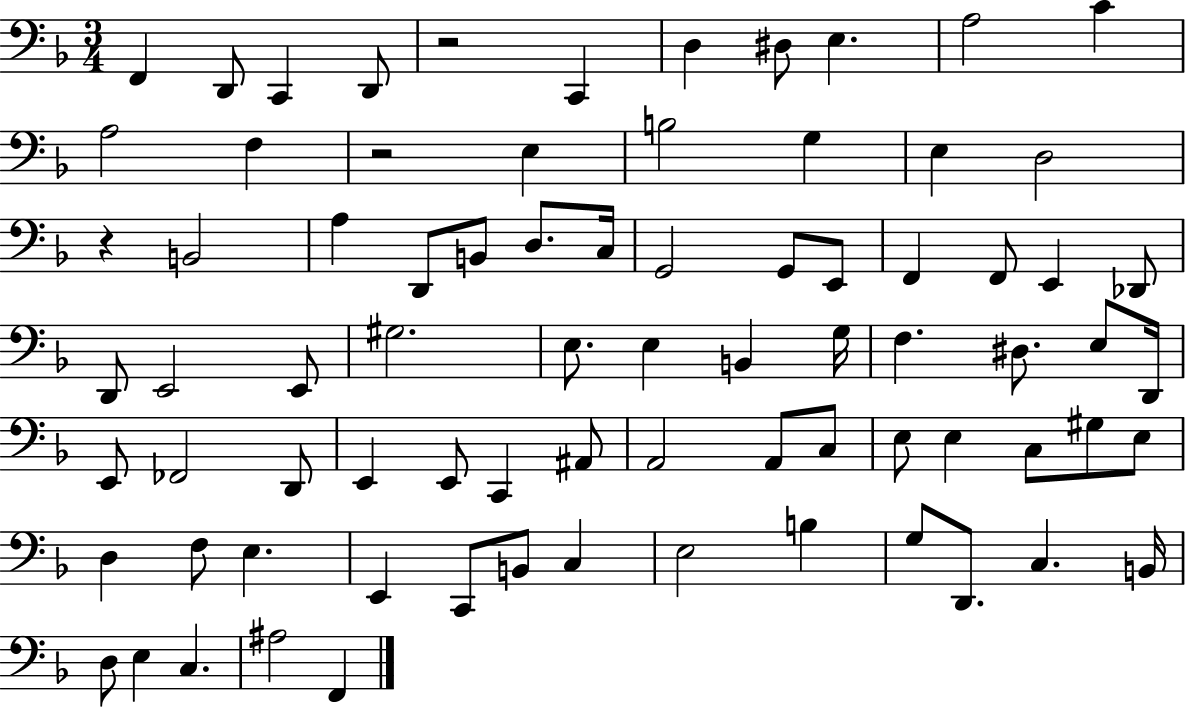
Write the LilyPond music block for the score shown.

{
  \clef bass
  \numericTimeSignature
  \time 3/4
  \key f \major
  f,4 d,8 c,4 d,8 | r2 c,4 | d4 dis8 e4. | a2 c'4 | \break a2 f4 | r2 e4 | b2 g4 | e4 d2 | \break r4 b,2 | a4 d,8 b,8 d8. c16 | g,2 g,8 e,8 | f,4 f,8 e,4 des,8 | \break d,8 e,2 e,8 | gis2. | e8. e4 b,4 g16 | f4. dis8. e8 d,16 | \break e,8 fes,2 d,8 | e,4 e,8 c,4 ais,8 | a,2 a,8 c8 | e8 e4 c8 gis8 e8 | \break d4 f8 e4. | e,4 c,8 b,8 c4 | e2 b4 | g8 d,8. c4. b,16 | \break d8 e4 c4. | ais2 f,4 | \bar "|."
}